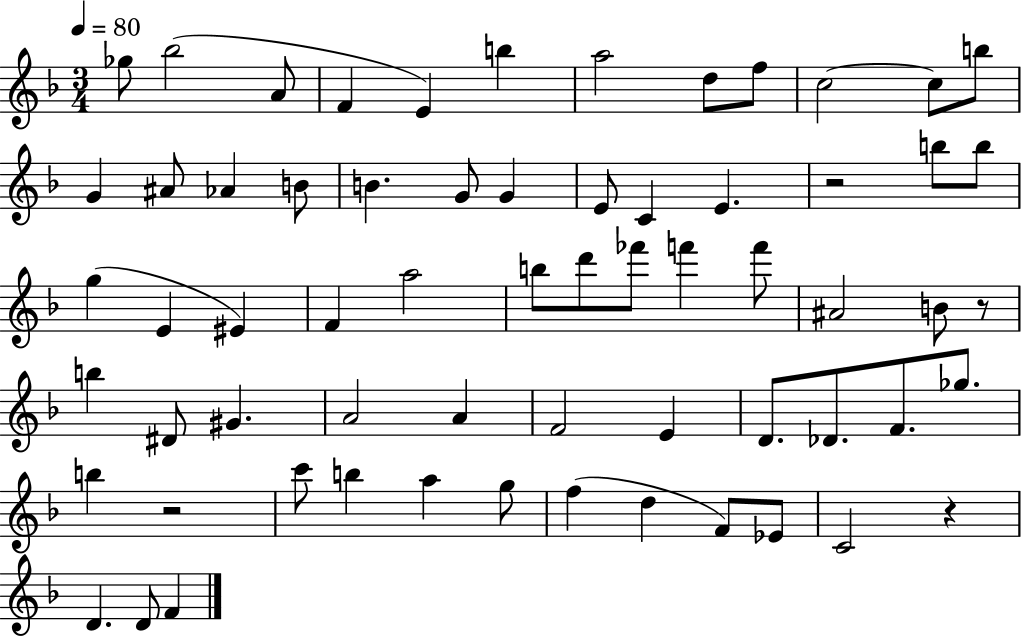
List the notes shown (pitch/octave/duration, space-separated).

Gb5/e Bb5/h A4/e F4/q E4/q B5/q A5/h D5/e F5/e C5/h C5/e B5/e G4/q A#4/e Ab4/q B4/e B4/q. G4/e G4/q E4/e C4/q E4/q. R/h B5/e B5/e G5/q E4/q E#4/q F4/q A5/h B5/e D6/e Fb6/e F6/q F6/e A#4/h B4/e R/e B5/q D#4/e G#4/q. A4/h A4/q F4/h E4/q D4/e. Db4/e. F4/e. Gb5/e. B5/q R/h C6/e B5/q A5/q G5/e F5/q D5/q F4/e Eb4/e C4/h R/q D4/q. D4/e F4/q